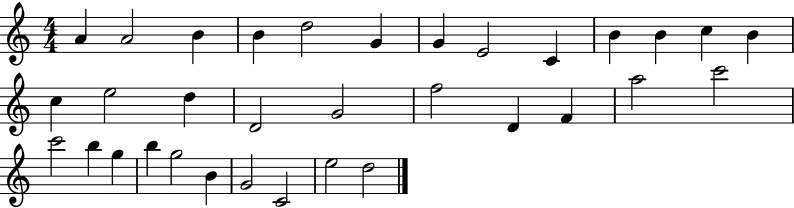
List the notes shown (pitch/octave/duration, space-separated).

A4/q A4/h B4/q B4/q D5/h G4/q G4/q E4/h C4/q B4/q B4/q C5/q B4/q C5/q E5/h D5/q D4/h G4/h F5/h D4/q F4/q A5/h C6/h C6/h B5/q G5/q B5/q G5/h B4/q G4/h C4/h E5/h D5/h